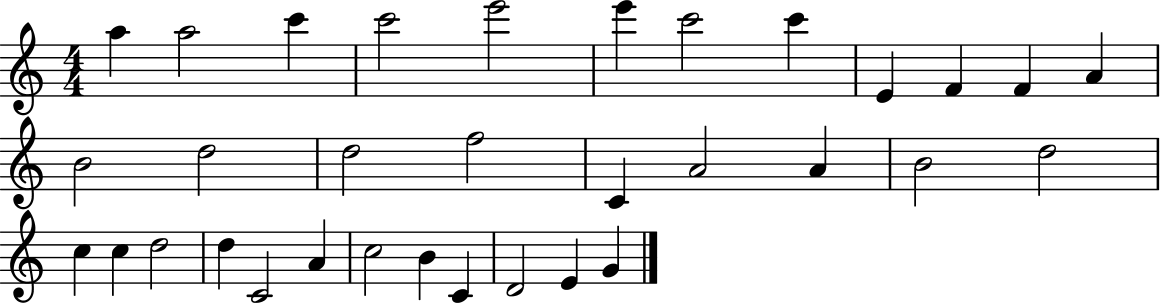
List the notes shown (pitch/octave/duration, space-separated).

A5/q A5/h C6/q C6/h E6/h E6/q C6/h C6/q E4/q F4/q F4/q A4/q B4/h D5/h D5/h F5/h C4/q A4/h A4/q B4/h D5/h C5/q C5/q D5/h D5/q C4/h A4/q C5/h B4/q C4/q D4/h E4/q G4/q